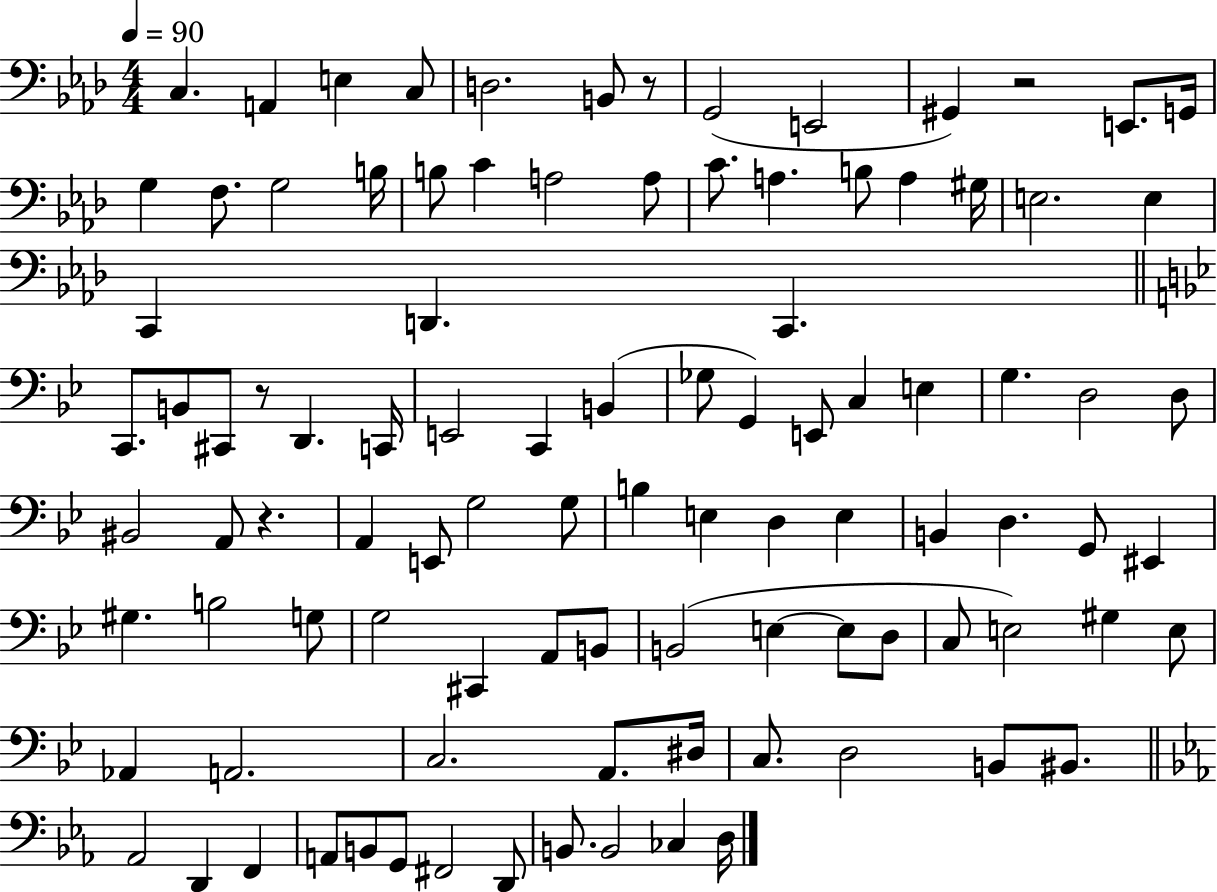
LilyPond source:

{
  \clef bass
  \numericTimeSignature
  \time 4/4
  \key aes \major
  \tempo 4 = 90
  c4. a,4 e4 c8 | d2. b,8 r8 | g,2( e,2 | gis,4) r2 e,8. g,16 | \break g4 f8. g2 b16 | b8 c'4 a2 a8 | c'8. a4. b8 a4 gis16 | e2. e4 | \break c,4 d,4. c,4. | \bar "||" \break \key g \minor c,8. b,8 cis,8 r8 d,4. c,16 | e,2 c,4 b,4( | ges8 g,4) e,8 c4 e4 | g4. d2 d8 | \break bis,2 a,8 r4. | a,4 e,8 g2 g8 | b4 e4 d4 e4 | b,4 d4. g,8 eis,4 | \break gis4. b2 g8 | g2 cis,4 a,8 b,8 | b,2( e4~ e8 d8 | c8 e2) gis4 e8 | \break aes,4 a,2. | c2. a,8. dis16 | c8. d2 b,8 bis,8. | \bar "||" \break \key ees \major aes,2 d,4 f,4 | a,8 b,8 g,8 fis,2 d,8 | b,8. b,2 ces4 d16 | \bar "|."
}